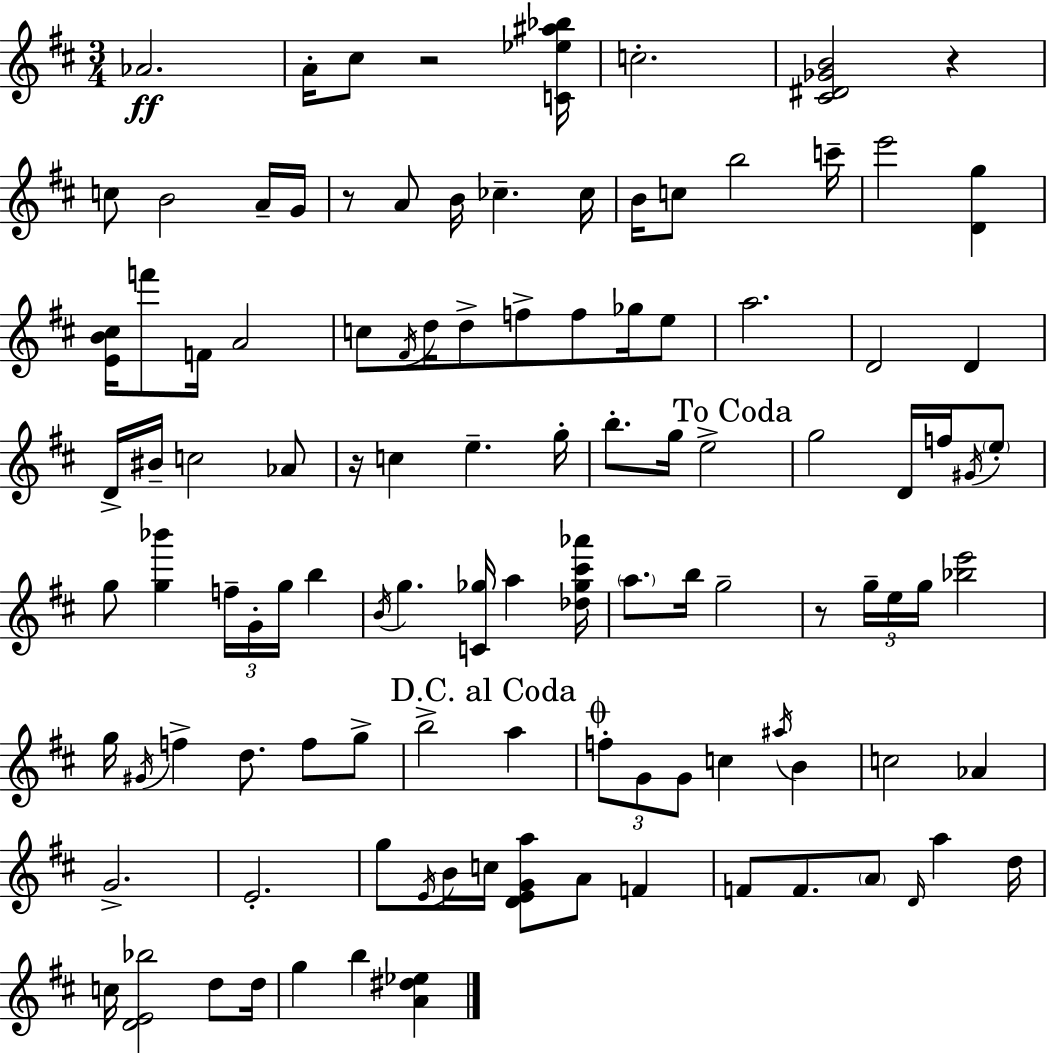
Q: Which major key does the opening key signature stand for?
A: D major